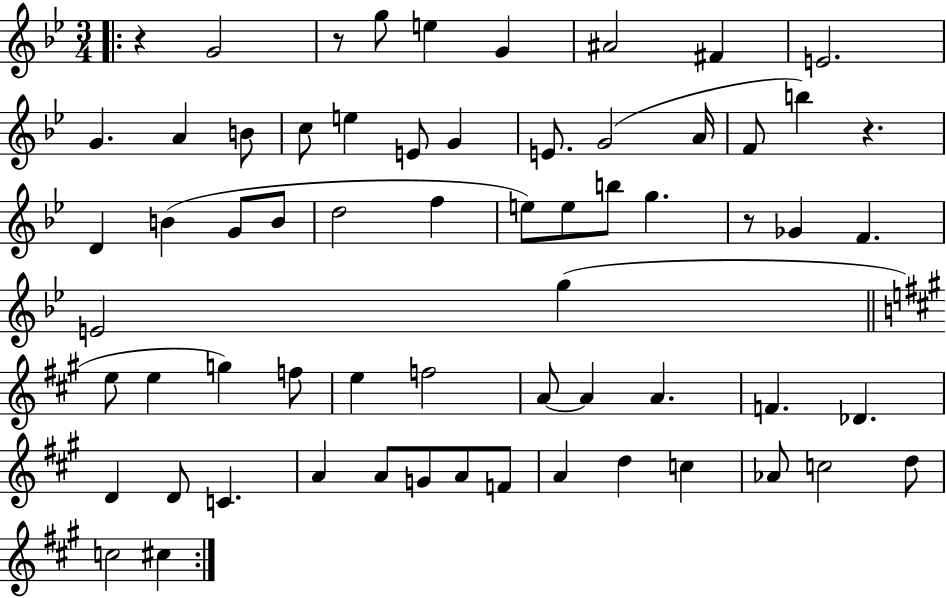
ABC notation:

X:1
T:
M:3/4
L:1/8
K:Bb
|: z2 G4 | z g =e2 G2 | ^A4 ^F2 | =E6 |
G3 A2 =B | c =e2 =E G2 | =E3/2 (G4 A/2 | F =b2) z3 |
D2 (=B2 G =B | d4 f2 | =e) =e =b g3 | z _G2 F3 |
=E4 (g2 ||
K:A
e e2 =g2) =f | e2 =f4 | A- A2 A3 | =F3 _D3 |
D2 D =C3 | A2 A =G A =F | A2 d2 =c2 | _A =c4 d |
=c4 ^c2 :|